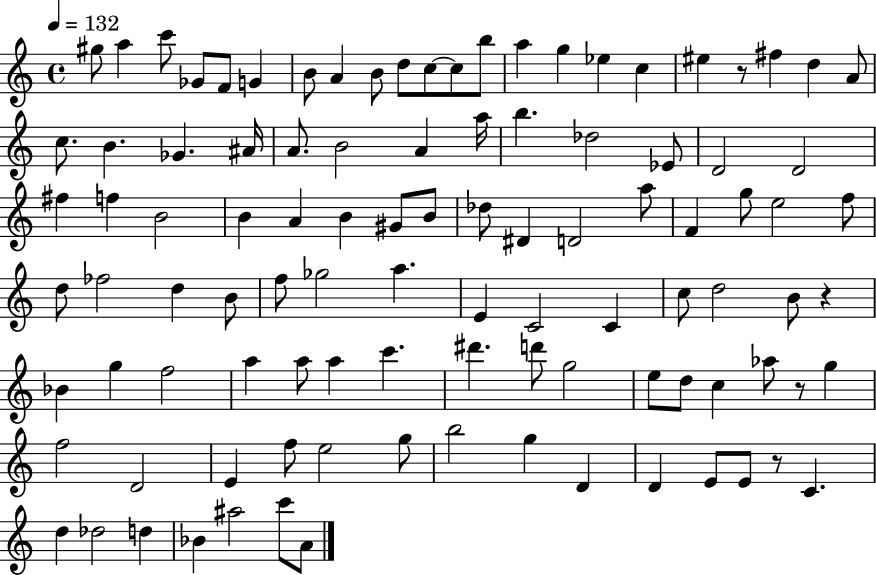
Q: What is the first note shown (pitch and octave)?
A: G#5